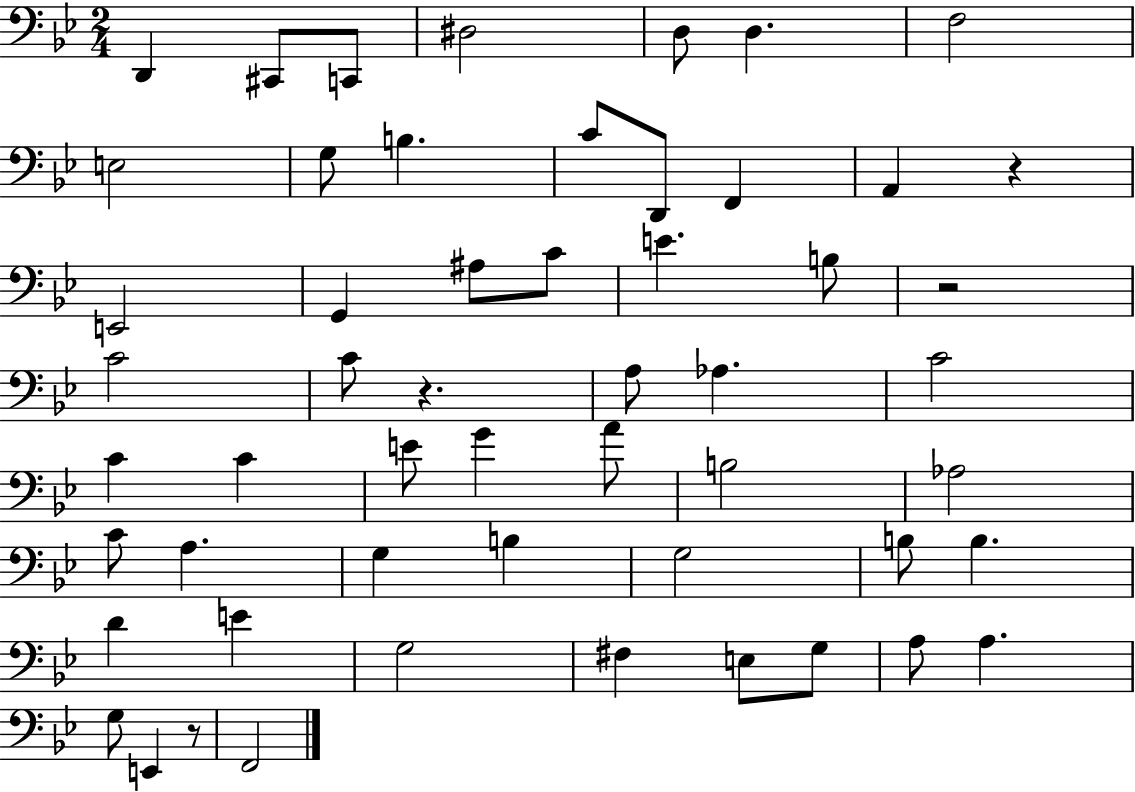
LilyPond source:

{
  \clef bass
  \numericTimeSignature
  \time 2/4
  \key bes \major
  d,4 cis,8 c,8 | dis2 | d8 d4. | f2 | \break e2 | g8 b4. | c'8 d,8 f,4 | a,4 r4 | \break e,2 | g,4 ais8 c'8 | e'4. b8 | r2 | \break c'2 | c'8 r4. | a8 aes4. | c'2 | \break c'4 c'4 | e'8 g'4 a'8 | b2 | aes2 | \break c'8 a4. | g4 b4 | g2 | b8 b4. | \break d'4 e'4 | g2 | fis4 e8 g8 | a8 a4. | \break g8 e,4 r8 | f,2 | \bar "|."
}